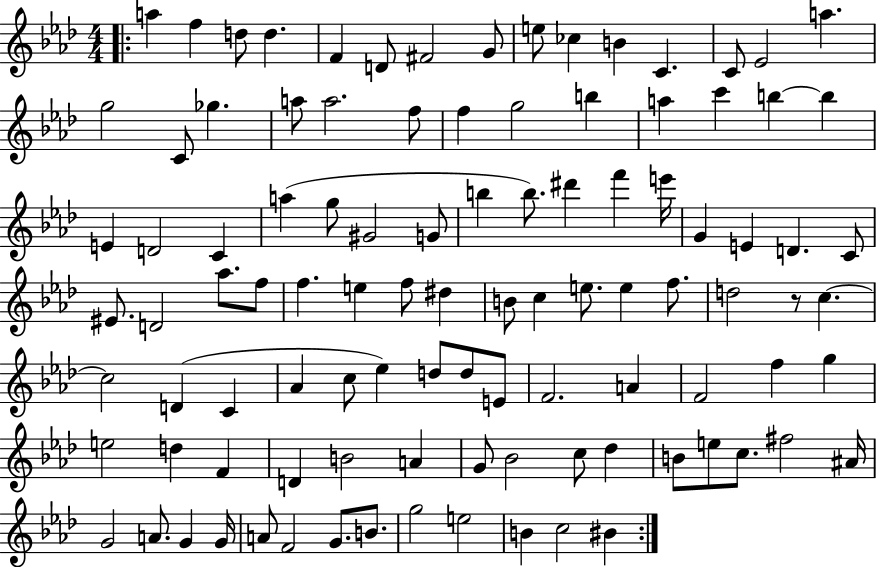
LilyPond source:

{
  \clef treble
  \numericTimeSignature
  \time 4/4
  \key aes \major
  \repeat volta 2 { \bar ".|:" a''4 f''4 d''8 d''4. | f'4 d'8 fis'2 g'8 | e''8 ces''4 b'4 c'4. | c'8 ees'2 a''4. | \break g''2 c'8 ges''4. | a''8 a''2. f''8 | f''4 g''2 b''4 | a''4 c'''4 b''4~ b''4 | \break e'4 d'2 c'4 | a''4( g''8 gis'2 g'8 | b''4 b''8.) dis'''4 f'''4 e'''16 | g'4 e'4 d'4. c'8 | \break eis'8. d'2 aes''8. f''8 | f''4. e''4 f''8 dis''4 | b'8 c''4 e''8. e''4 f''8. | d''2 r8 c''4.~ | \break c''2 d'4( c'4 | aes'4 c''8 ees''4) d''8 d''8 e'8 | f'2. a'4 | f'2 f''4 g''4 | \break e''2 d''4 f'4 | d'4 b'2 a'4 | g'8 bes'2 c''8 des''4 | b'8 e''8 c''8. fis''2 ais'16 | \break g'2 a'8. g'4 g'16 | a'8 f'2 g'8. b'8. | g''2 e''2 | b'4 c''2 bis'4 | \break }
}